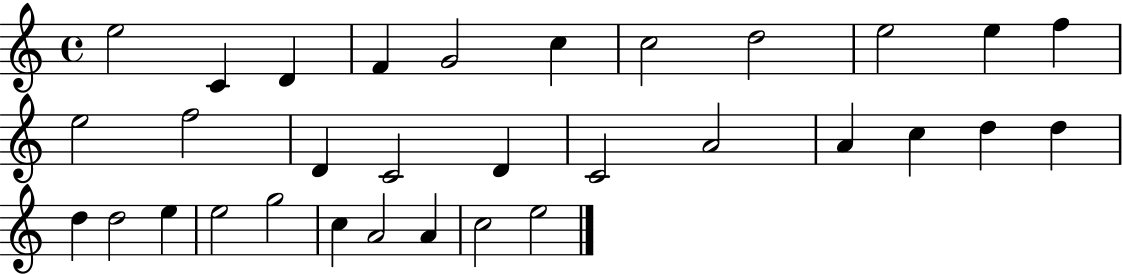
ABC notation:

X:1
T:
M:C
L:1/8
K:C
e4 C2 D2 | F2 G4 c2 | c4 d4 | e4 e2 f2 |
e4 f4 | D2 C4 D2 | C4 A4 | A2 c2 d2 d2 |
d2 d4 e2 | e4 g4 | c2 A4 A2 | c4 e4 |]